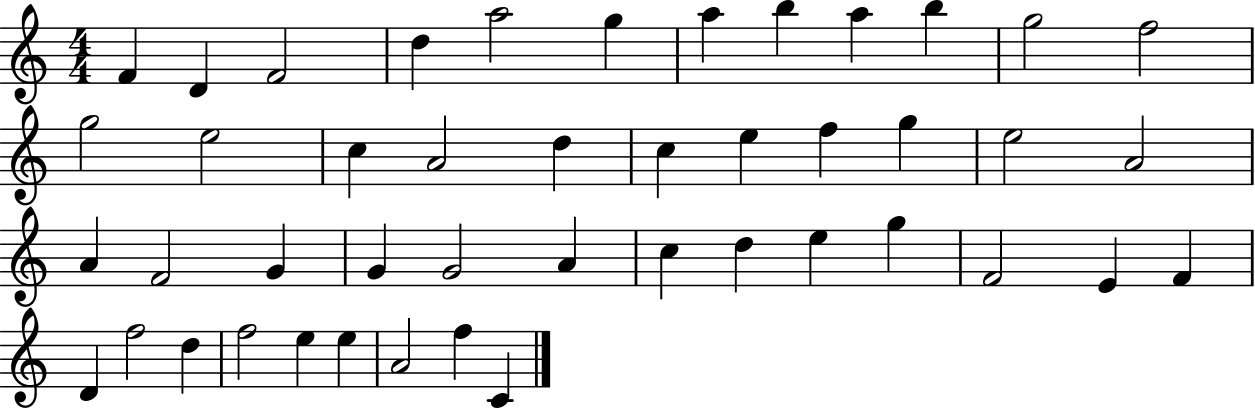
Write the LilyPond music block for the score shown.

{
  \clef treble
  \numericTimeSignature
  \time 4/4
  \key c \major
  f'4 d'4 f'2 | d''4 a''2 g''4 | a''4 b''4 a''4 b''4 | g''2 f''2 | \break g''2 e''2 | c''4 a'2 d''4 | c''4 e''4 f''4 g''4 | e''2 a'2 | \break a'4 f'2 g'4 | g'4 g'2 a'4 | c''4 d''4 e''4 g''4 | f'2 e'4 f'4 | \break d'4 f''2 d''4 | f''2 e''4 e''4 | a'2 f''4 c'4 | \bar "|."
}